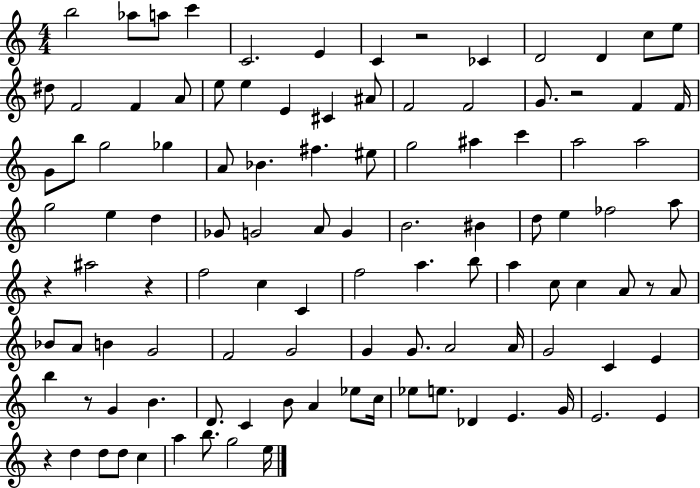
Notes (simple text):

B5/h Ab5/e A5/e C6/q C4/h. E4/q C4/q R/h Cb4/q D4/h D4/q C5/e E5/e D#5/e F4/h F4/q A4/e E5/e E5/q E4/q C#4/q A#4/e F4/h F4/h G4/e. R/h F4/q F4/s G4/e B5/e G5/h Gb5/q A4/e Bb4/q. F#5/q. E#5/e G5/h A#5/q C6/q A5/h A5/h G5/h E5/q D5/q Gb4/e G4/h A4/e G4/q B4/h. B#4/q D5/e E5/q Fb5/h A5/e R/q A#5/h R/q F5/h C5/q C4/q F5/h A5/q. B5/e A5/q C5/e C5/q A4/e R/e A4/e Bb4/e A4/e B4/q G4/h F4/h G4/h G4/q G4/e. A4/h A4/s G4/h C4/q E4/q B5/q R/e G4/q B4/q. D4/e. C4/q B4/e A4/q Eb5/e C5/s Eb5/e E5/e. Db4/q E4/q. G4/s E4/h. E4/q R/q D5/q D5/e D5/e C5/q A5/q B5/e. G5/h E5/s